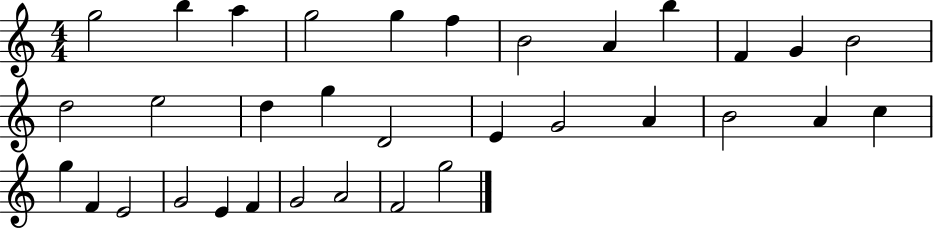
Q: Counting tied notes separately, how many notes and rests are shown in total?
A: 33